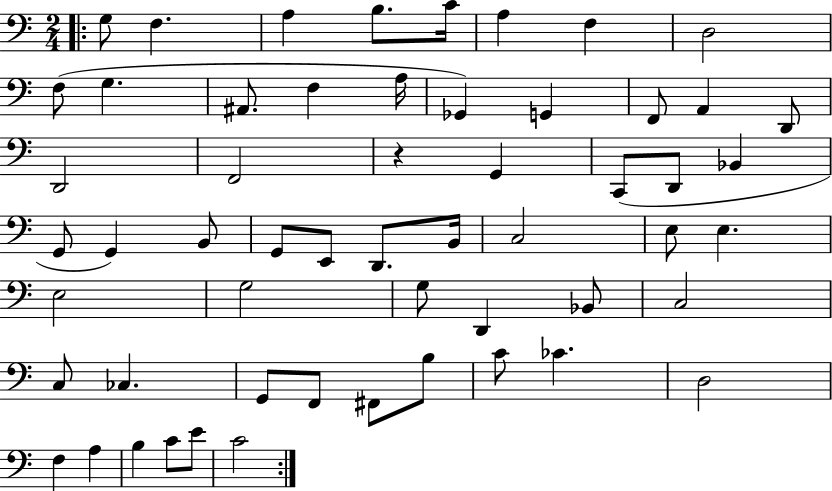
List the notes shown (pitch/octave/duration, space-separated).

G3/e F3/q. A3/q B3/e. C4/s A3/q F3/q D3/h F3/e G3/q. A#2/e. F3/q A3/s Gb2/q G2/q F2/e A2/q D2/e D2/h F2/h R/q G2/q C2/e D2/e Bb2/q G2/e G2/q B2/e G2/e E2/e D2/e. B2/s C3/h E3/e E3/q. E3/h G3/h G3/e D2/q Bb2/e C3/h C3/e Cb3/q. G2/e F2/e F#2/e B3/e C4/e Cb4/q. D3/h F3/q A3/q B3/q C4/e E4/e C4/h